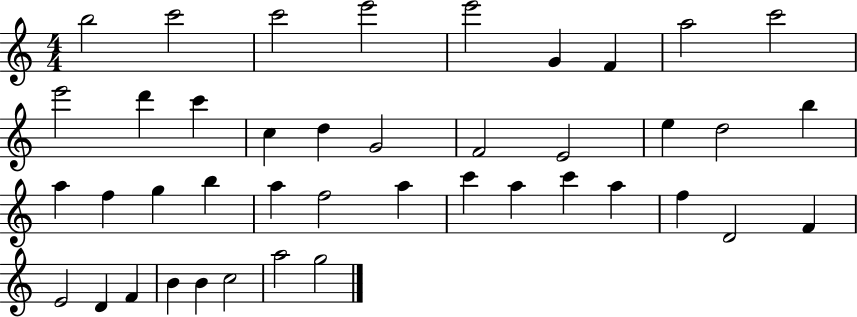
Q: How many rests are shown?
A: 0